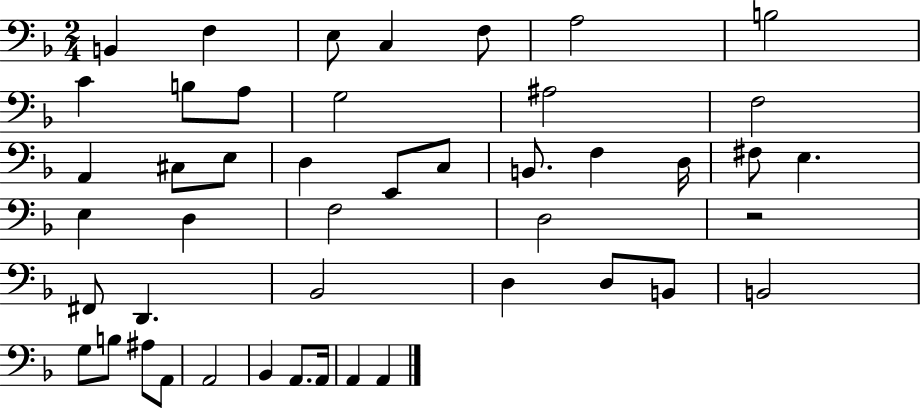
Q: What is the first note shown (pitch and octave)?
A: B2